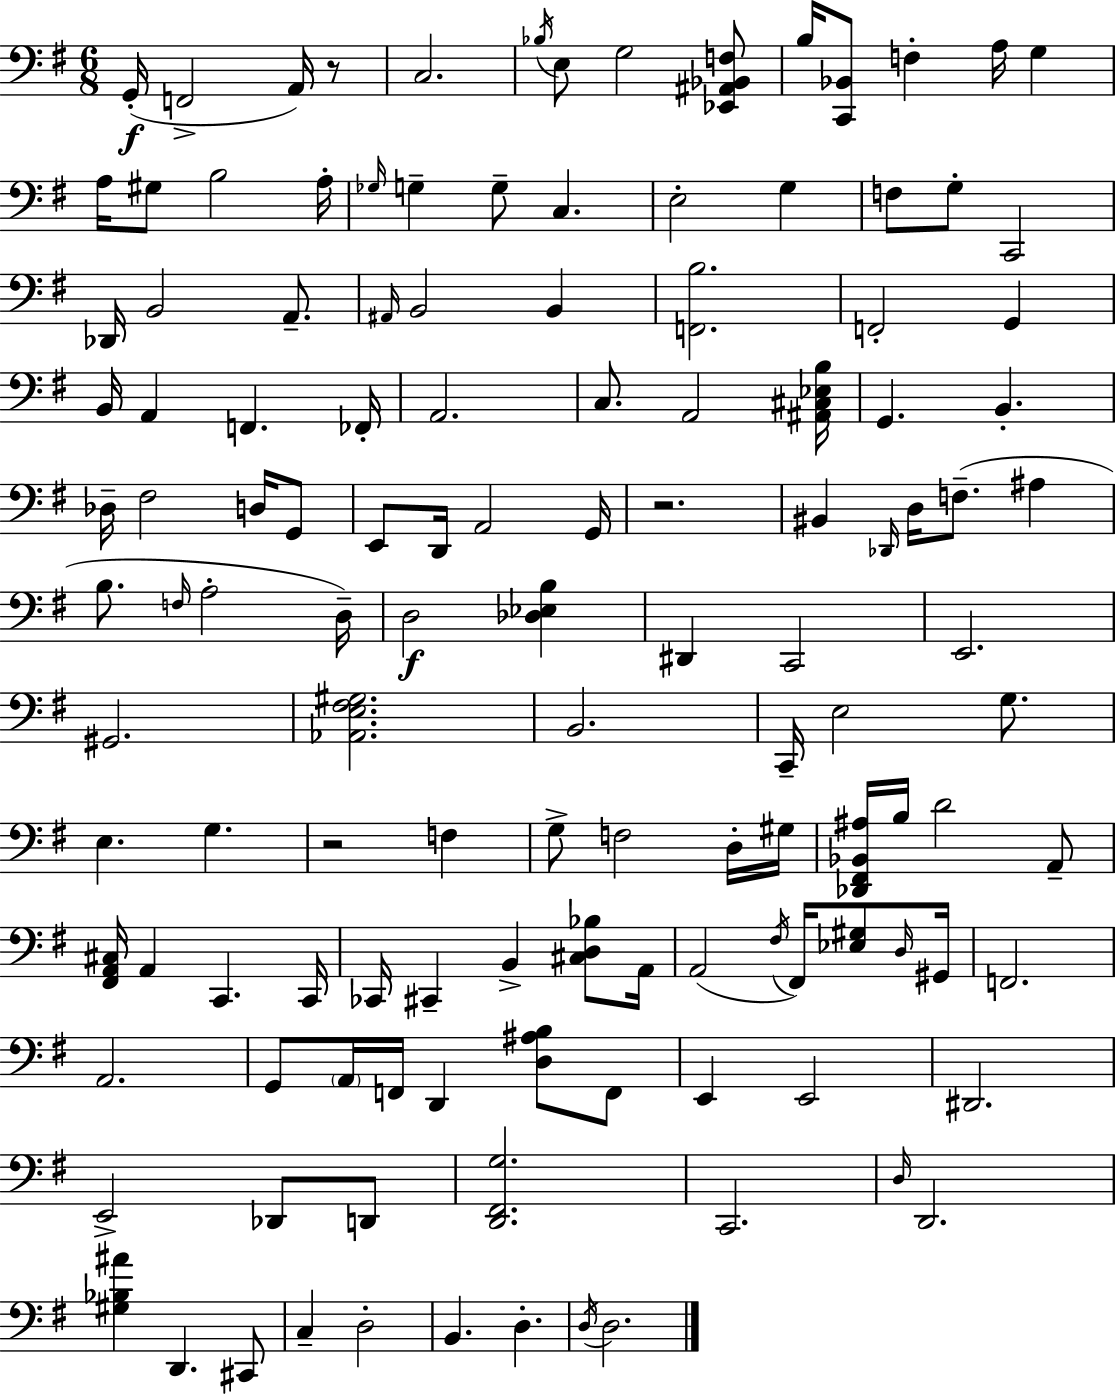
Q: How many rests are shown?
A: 3